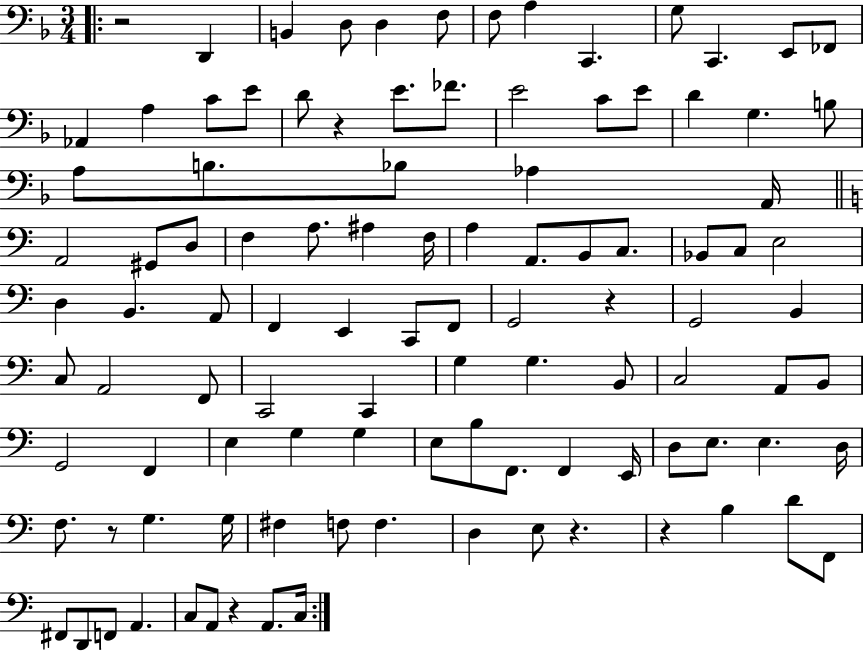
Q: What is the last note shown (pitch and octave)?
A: C3